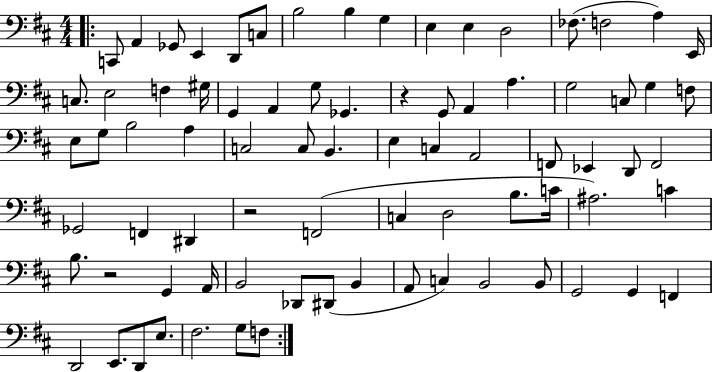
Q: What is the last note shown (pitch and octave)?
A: F3